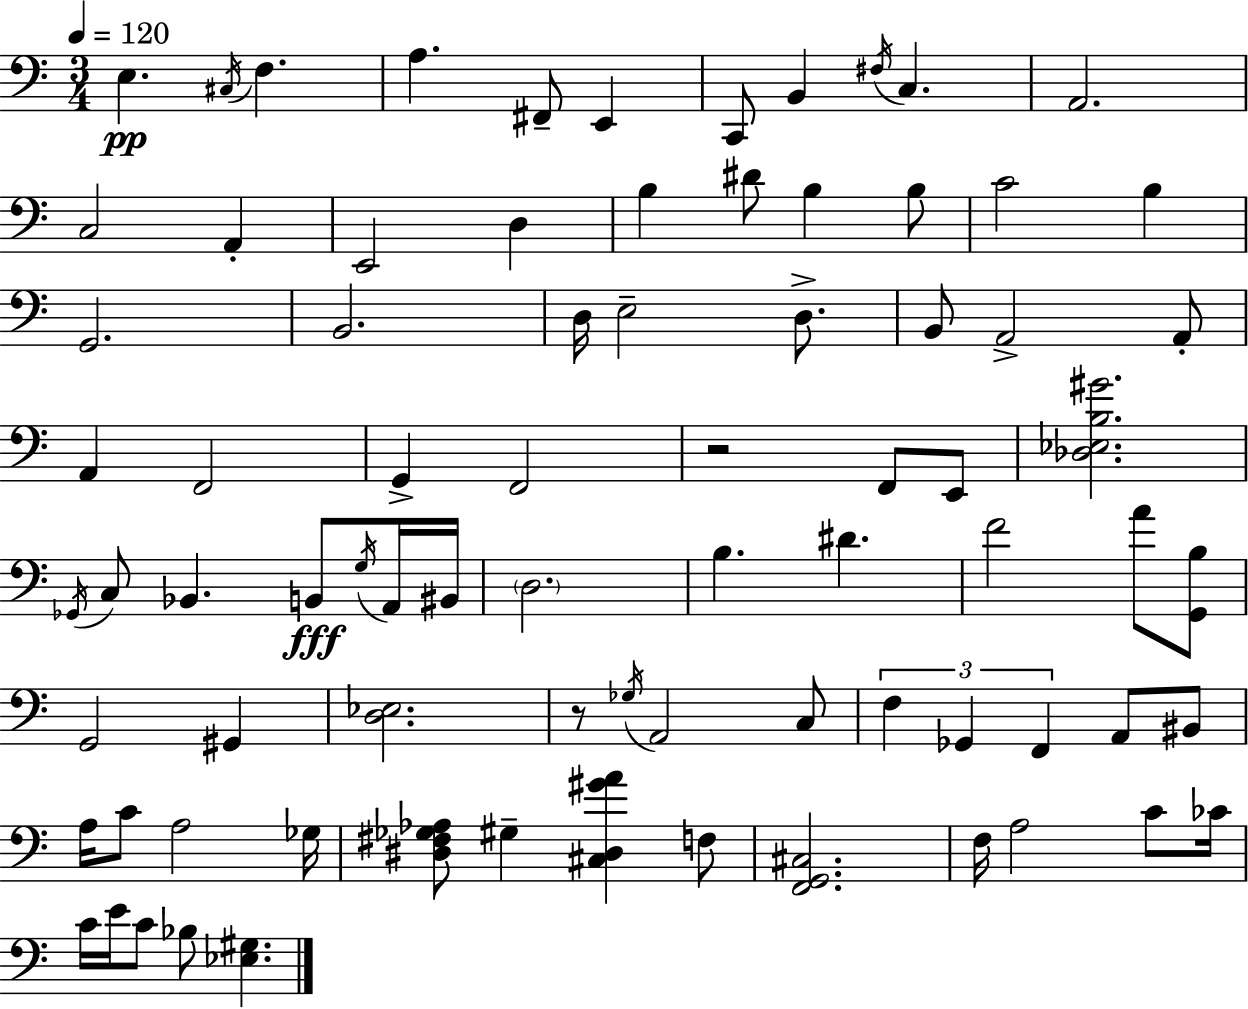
{
  \clef bass
  \numericTimeSignature
  \time 3/4
  \key c \major
  \tempo 4 = 120
  e4.\pp \acciaccatura { cis16 } f4. | a4. fis,8-- e,4 | c,8 b,4 \acciaccatura { fis16 } c4. | a,2. | \break c2 a,4-. | e,2 d4 | b4 dis'8 b4 b8 | c'2 b4 | \break g,2. | b,2. | d16 e2-- d8.-> | b,8 a,2-> a,8-. | \break a,4 f,2 | g,4-> f,2 | r2 f,8 e,8 | <des ees b gis'>2. | \break \acciaccatura { ges,16 } c8 bes,4. b,8\fff \acciaccatura { g16 } a,16 bis,16 | \parenthesize d2. | b4. dis'4. | f'2 a'8 <g, b>8 | \break g,2 gis,4 | <d ees>2. | r8 \acciaccatura { ges16 } a,2 c8 | \tuplet 3/2 { f4 ges,4 f,4 } a,8 bis,8 | \break a16 c'8 a2 ges16 | <dis fis ges aes>8 gis4-- <cis dis gis' a'>4 f8 | <f, g, cis>2. | f16 a2 c'8 ces'16 | \break c'16 e'16 c'8 bes8 <ees gis>4. | \bar "|."
}